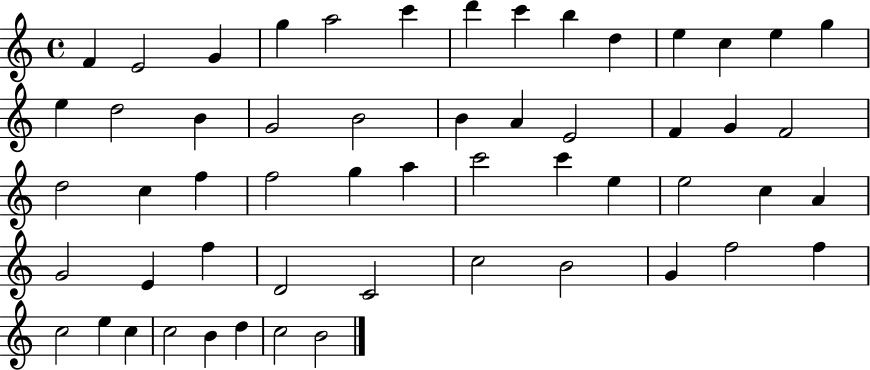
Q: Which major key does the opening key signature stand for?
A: C major